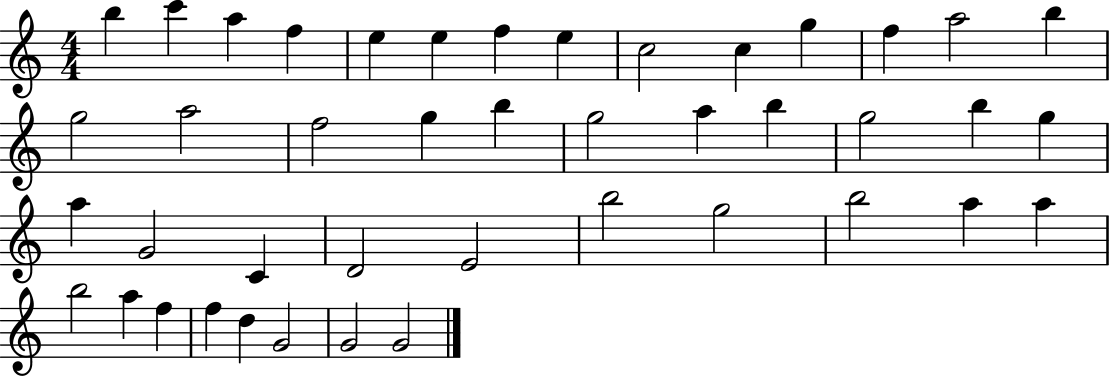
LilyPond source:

{
  \clef treble
  \numericTimeSignature
  \time 4/4
  \key c \major
  b''4 c'''4 a''4 f''4 | e''4 e''4 f''4 e''4 | c''2 c''4 g''4 | f''4 a''2 b''4 | \break g''2 a''2 | f''2 g''4 b''4 | g''2 a''4 b''4 | g''2 b''4 g''4 | \break a''4 g'2 c'4 | d'2 e'2 | b''2 g''2 | b''2 a''4 a''4 | \break b''2 a''4 f''4 | f''4 d''4 g'2 | g'2 g'2 | \bar "|."
}